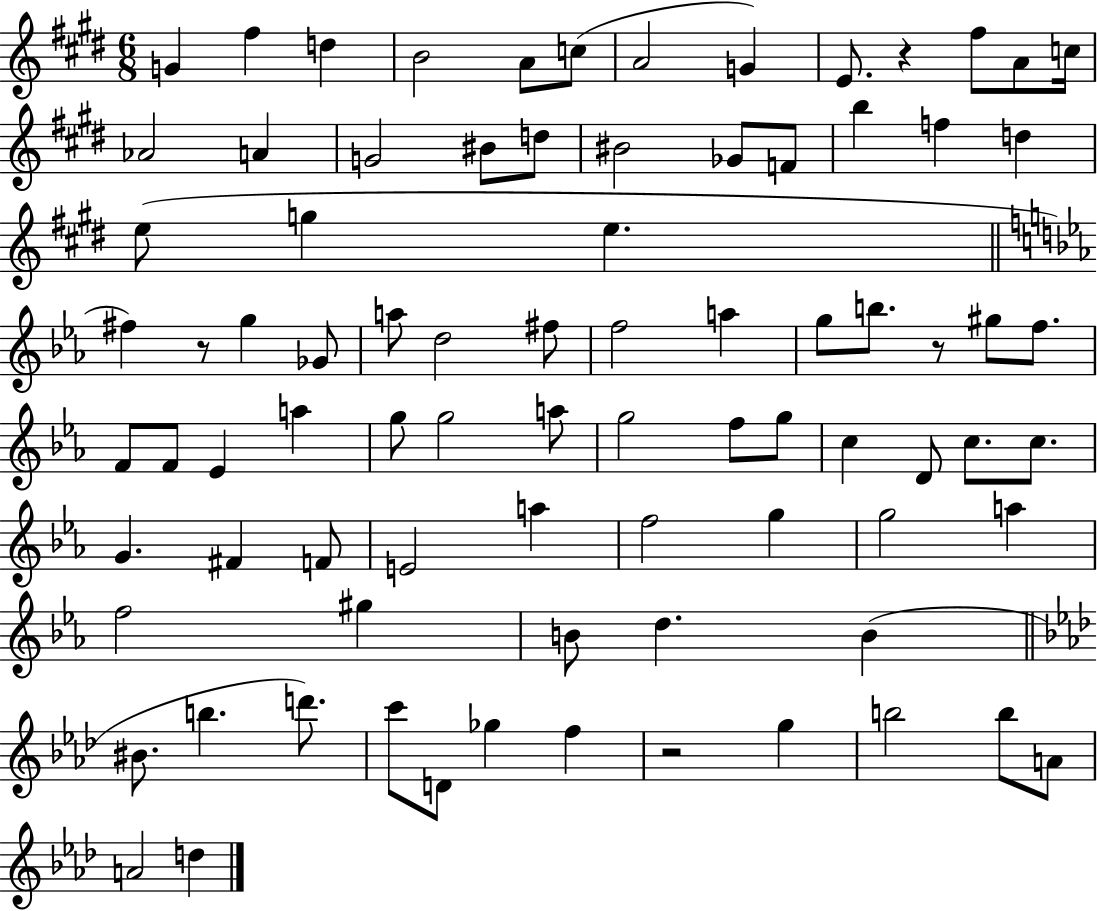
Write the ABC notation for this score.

X:1
T:
M:6/8
L:1/8
K:E
=G2 f2 =d2 | B4 A (=c | A4 =G2) | E3/2 z2 f A =c/2 |
_A4 =A2 | =G4 ^B =d | ^B4 _G =F | b2 =f2 =d2 |
(e =g2 e3 ||
K:Eb
^f2) z g2 _G | =a d4 ^f | f4 =a2 | g =b3/2 z ^g f3/2 |
F F E2 =a2 | g g4 =a | g4 f g | c2 D c3/2 c3/2 |
G3 ^F2 =F | =E4 =a2 | f4 g2 | g4 =a2 |
f4 ^g2 | =B d3 (=B2 ||
K:Ab
^B3/2 =b3 =d'3/2) | c' =D _g2 f2 | z4 g2 | =b4 =b =A |
=A4 =d2 |]